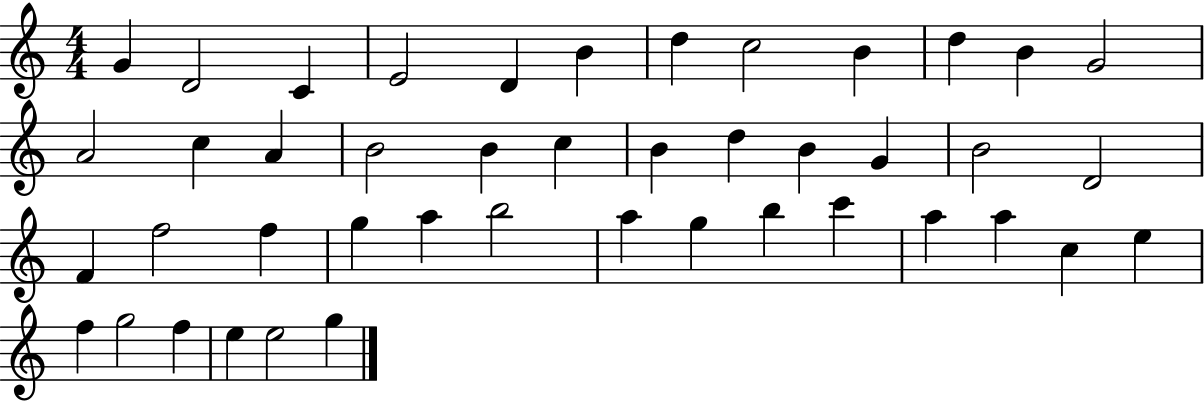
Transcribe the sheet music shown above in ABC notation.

X:1
T:
M:4/4
L:1/8
K:C
G2 D4 C2 | E4 D2 B2 | d2 c4 B2 | d2 B2 G4 |
A4 c2 A2 | B4 B2 c2 | B2 d2 B2 G2 | B4 D4 |
F2 f4 f2 | g2 a2 b4 | a2 g2 b2 c'2 | a2 a2 c2 e2 |
f2 g4 f2 | e2 e4 g2 |]